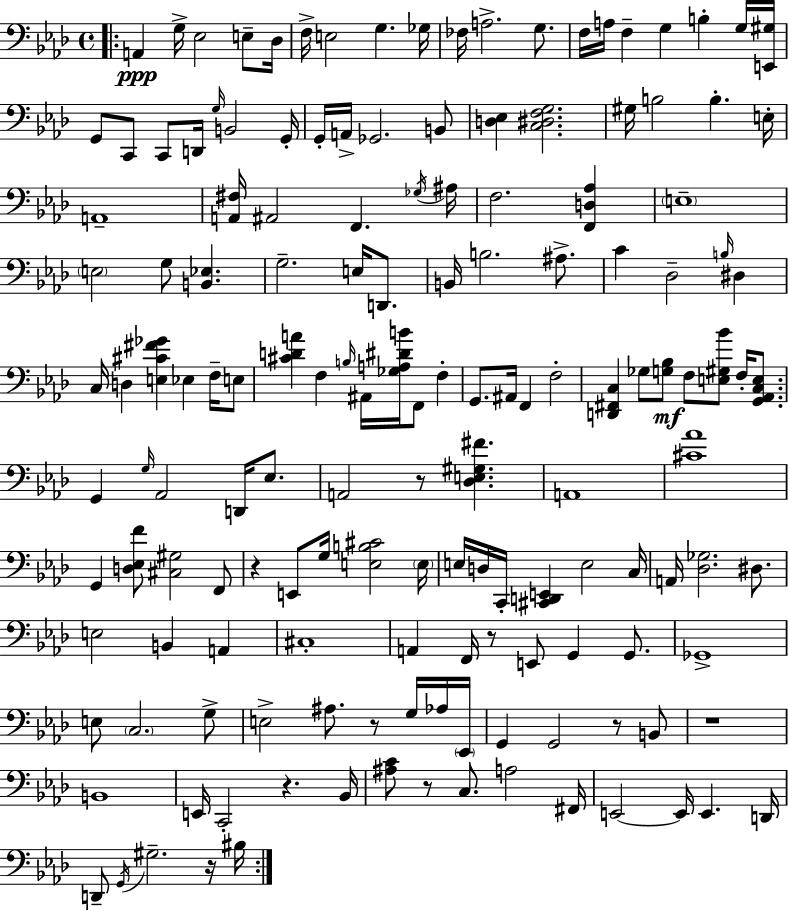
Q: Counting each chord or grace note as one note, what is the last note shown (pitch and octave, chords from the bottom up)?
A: B#3